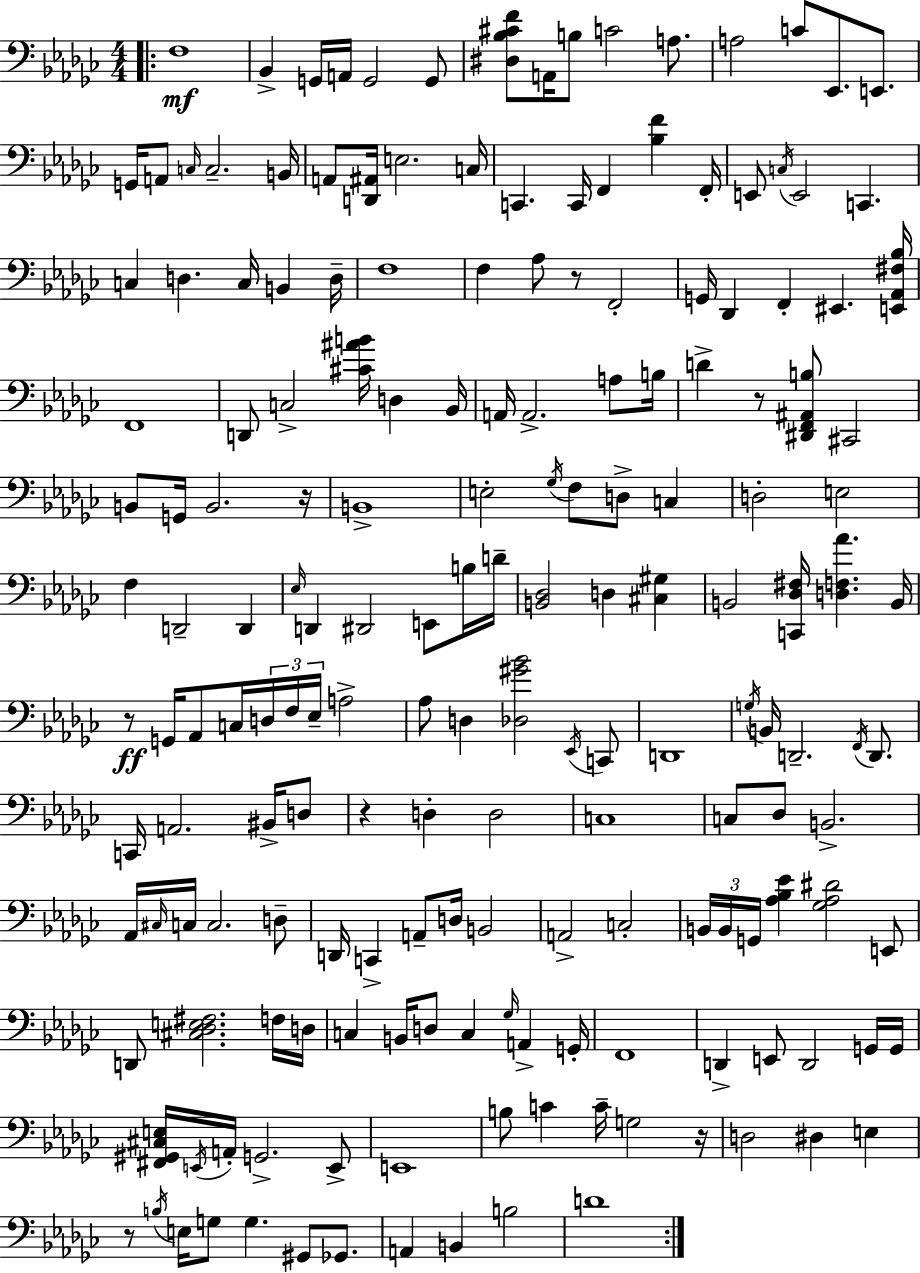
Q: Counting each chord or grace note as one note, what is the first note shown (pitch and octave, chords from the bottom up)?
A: F3